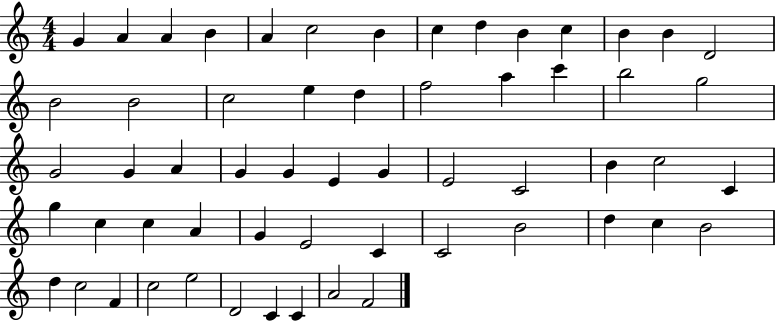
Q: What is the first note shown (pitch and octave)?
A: G4